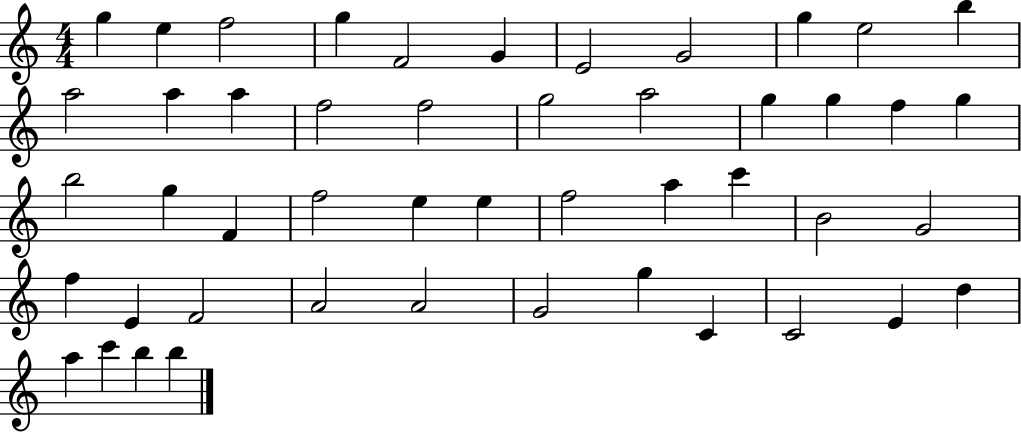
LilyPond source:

{
  \clef treble
  \numericTimeSignature
  \time 4/4
  \key c \major
  g''4 e''4 f''2 | g''4 f'2 g'4 | e'2 g'2 | g''4 e''2 b''4 | \break a''2 a''4 a''4 | f''2 f''2 | g''2 a''2 | g''4 g''4 f''4 g''4 | \break b''2 g''4 f'4 | f''2 e''4 e''4 | f''2 a''4 c'''4 | b'2 g'2 | \break f''4 e'4 f'2 | a'2 a'2 | g'2 g''4 c'4 | c'2 e'4 d''4 | \break a''4 c'''4 b''4 b''4 | \bar "|."
}